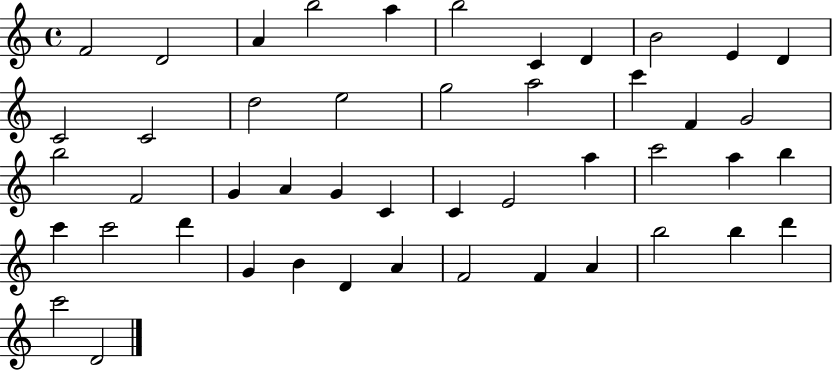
{
  \clef treble
  \time 4/4
  \defaultTimeSignature
  \key c \major
  f'2 d'2 | a'4 b''2 a''4 | b''2 c'4 d'4 | b'2 e'4 d'4 | \break c'2 c'2 | d''2 e''2 | g''2 a''2 | c'''4 f'4 g'2 | \break b''2 f'2 | g'4 a'4 g'4 c'4 | c'4 e'2 a''4 | c'''2 a''4 b''4 | \break c'''4 c'''2 d'''4 | g'4 b'4 d'4 a'4 | f'2 f'4 a'4 | b''2 b''4 d'''4 | \break c'''2 d'2 | \bar "|."
}